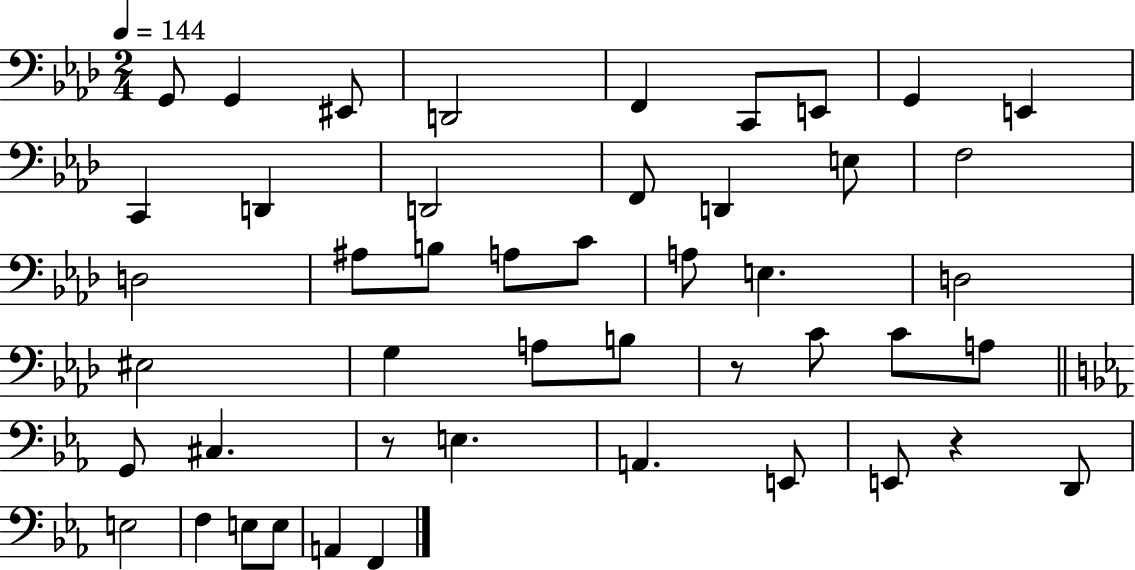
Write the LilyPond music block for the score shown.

{
  \clef bass
  \numericTimeSignature
  \time 2/4
  \key aes \major
  \tempo 4 = 144
  g,8 g,4 eis,8 | d,2 | f,4 c,8 e,8 | g,4 e,4 | \break c,4 d,4 | d,2 | f,8 d,4 e8 | f2 | \break d2 | ais8 b8 a8 c'8 | a8 e4. | d2 | \break eis2 | g4 a8 b8 | r8 c'8 c'8 a8 | \bar "||" \break \key ees \major g,8 cis4. | r8 e4. | a,4. e,8 | e,8 r4 d,8 | \break e2 | f4 e8 e8 | a,4 f,4 | \bar "|."
}